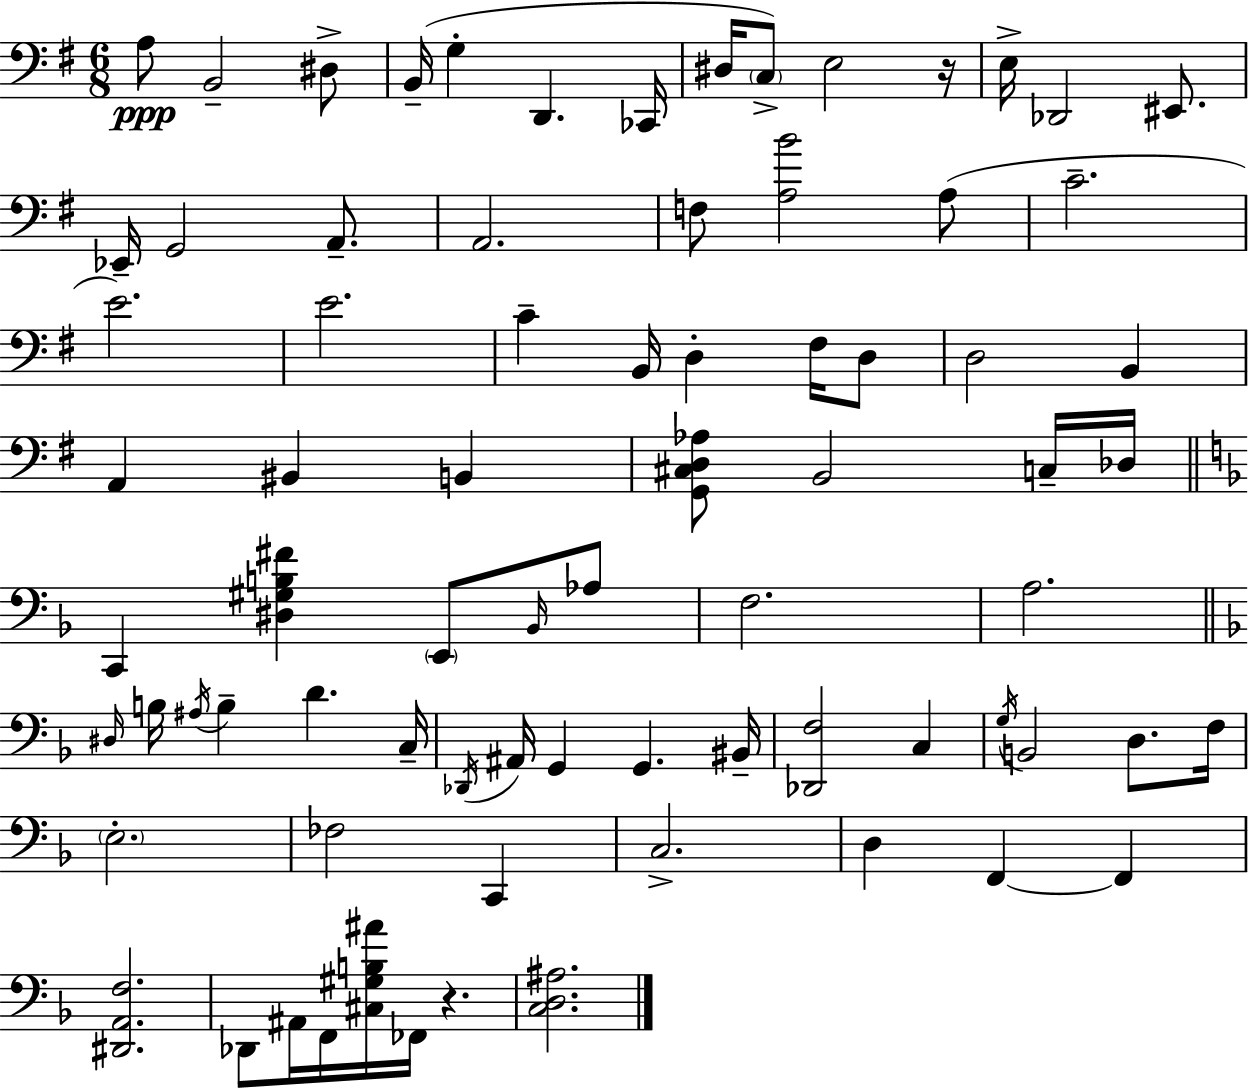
{
  \clef bass
  \numericTimeSignature
  \time 6/8
  \key g \major
  a8\ppp b,2-- dis8-> | b,16--( g4-. d,4. ces,16 | dis16 \parenthesize c8->) e2 r16 | e16-> des,2 eis,8. | \break ees,16-- g,2 a,8.-- | a,2. | f8 <a b'>2 a8( | c'2.-- | \break e'2.) | e'2. | c'4-- b,16 d4-. fis16 d8 | d2 b,4 | \break a,4 bis,4 b,4 | <g, cis d aes>8 b,2 c16-- des16 | \bar "||" \break \key f \major c,4 <dis gis b fis'>4 \parenthesize e,8 \grace { bes,16 } aes8 | f2. | a2. | \bar "||" \break \key f \major \grace { dis16 } b16 \acciaccatura { ais16 } b4-- d'4. c16-- | \acciaccatura { des,16 } ais,16 g,4 g,4. bis,16-- | <des, f>2 c4 | \acciaccatura { g16 } b,2 d8. f16 | \break \parenthesize e2.-. | fes2 c,4 | c2.-> | d4 f,4~ f,4 | \break <dis, a, f>2. | des,8 ais,16 f,16 <cis gis b ais'>16 fes,16 r4. | <c d ais>2. | \bar "|."
}